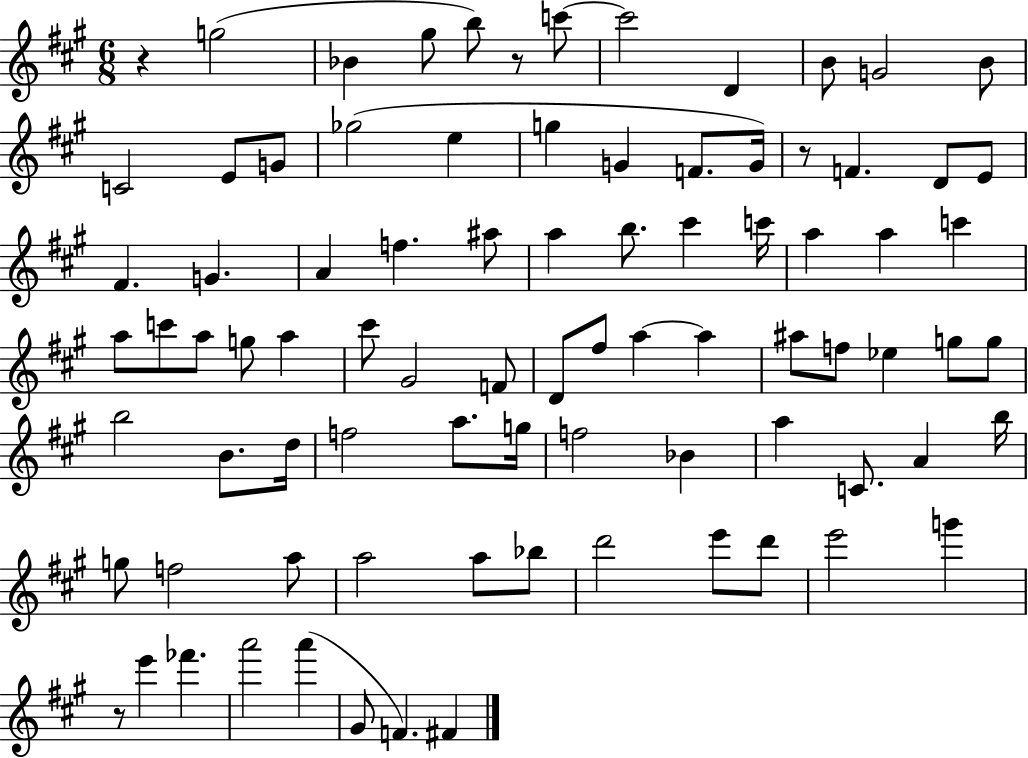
X:1
T:
M:6/8
L:1/8
K:A
z2 (=g4 | _B2 g =b) z =c'- | =c'4 D2 | B =G4 B |
=C4 E =G | (_g4 e2 | =g2 =G2 =F3/2 =G/2) | z =F3 D E |
F3 =G3 | A2 =f3 ^a | a2 b3/2 c'2 =c'/2 | a2 a2 =c'2 |
a =c' a =g a2 | c' G4 =F | D f a2- a2 | ^a =f _e2 =g =g |
b4 B3/2 d/2 | =f4 a3/2 =g/2 | =f4 _B2 | a2 =C3/2 A2 b/2 |
=g =f4 a | a4 a _b | d'4 e' d' | e'4 =g'2 |
z e'2 _f'3 | a'4 (a'2 | G =F3) ^F2 |]